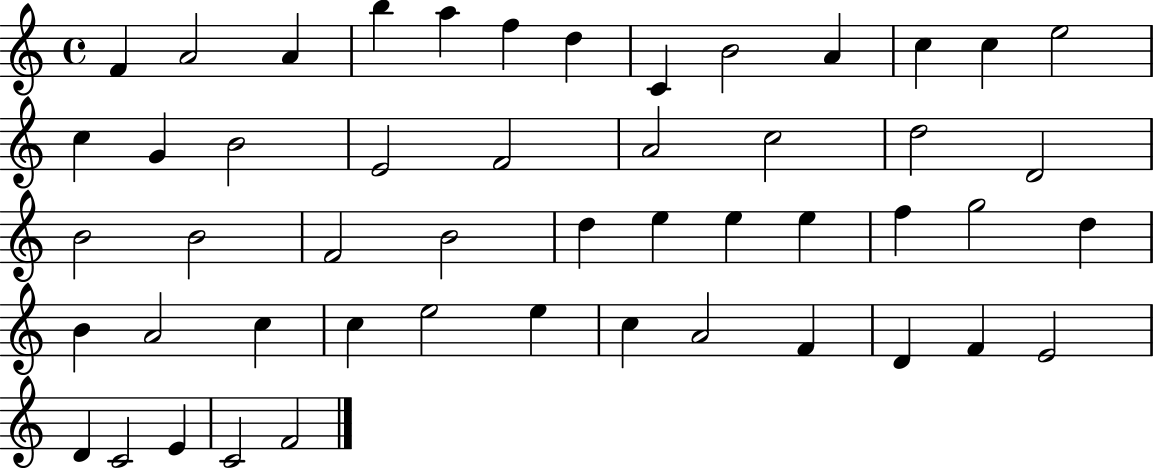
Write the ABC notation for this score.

X:1
T:
M:C
L:1/8
K:C
F2 A4 A2 | b2 a2 f2 d2 | C2 B4 A2 | c2 c2 e4 |
c2 G2 B4 | E4 F4 | A4 c4 | d4 D4 |
B4 B4 | F4 B4 | d2 e2 e2 e2 | f2 g4 d2 |
B2 A4 c2 | c2 e4 e2 | c2 A4 F2 | D2 F2 E4 |
D2 C4 E2 | C4 F4 |]